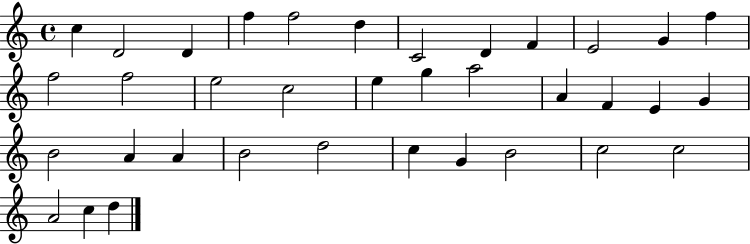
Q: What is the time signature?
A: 4/4